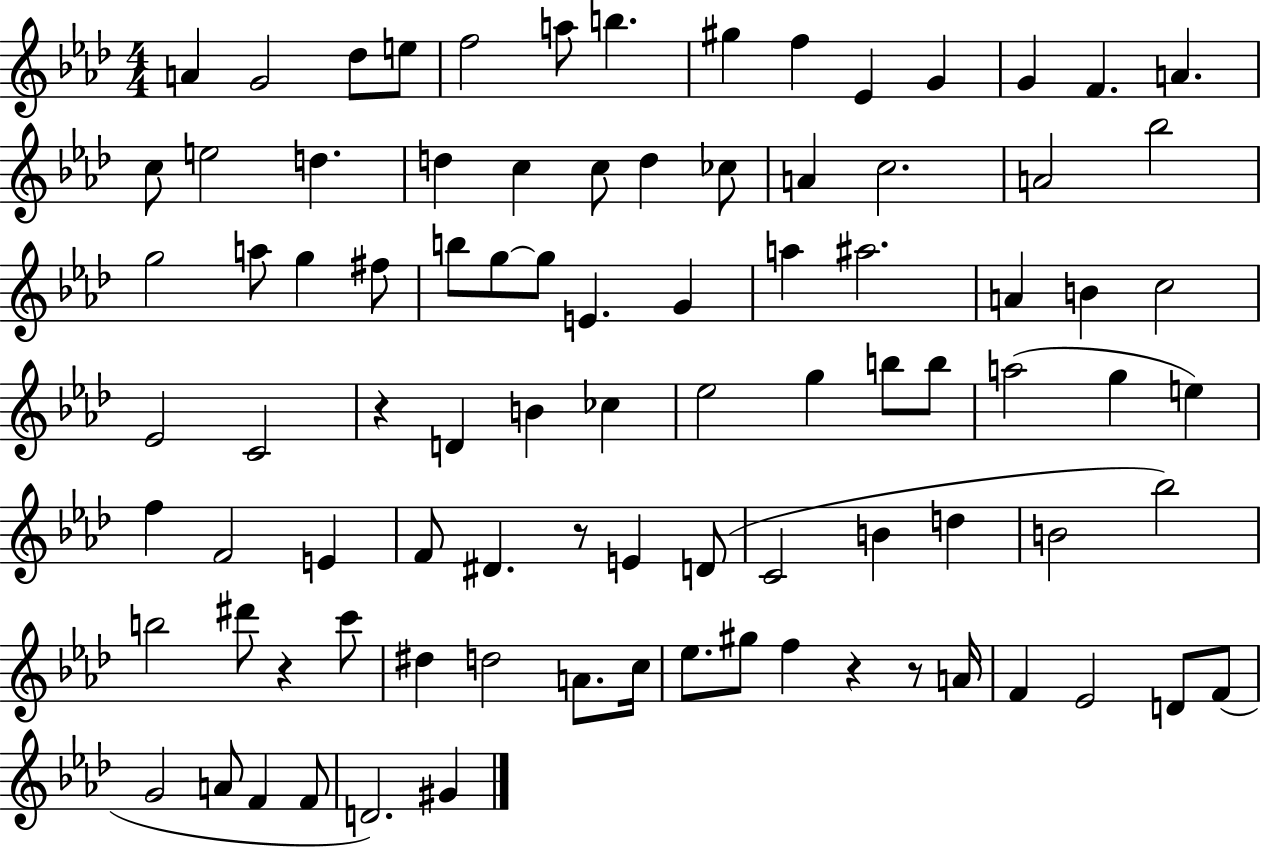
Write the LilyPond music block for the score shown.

{
  \clef treble
  \numericTimeSignature
  \time 4/4
  \key aes \major
  a'4 g'2 des''8 e''8 | f''2 a''8 b''4. | gis''4 f''4 ees'4 g'4 | g'4 f'4. a'4. | \break c''8 e''2 d''4. | d''4 c''4 c''8 d''4 ces''8 | a'4 c''2. | a'2 bes''2 | \break g''2 a''8 g''4 fis''8 | b''8 g''8~ g''8 e'4. g'4 | a''4 ais''2. | a'4 b'4 c''2 | \break ees'2 c'2 | r4 d'4 b'4 ces''4 | ees''2 g''4 b''8 b''8 | a''2( g''4 e''4) | \break f''4 f'2 e'4 | f'8 dis'4. r8 e'4 d'8( | c'2 b'4 d''4 | b'2 bes''2) | \break b''2 dis'''8 r4 c'''8 | dis''4 d''2 a'8. c''16 | ees''8. gis''8 f''4 r4 r8 a'16 | f'4 ees'2 d'8 f'8( | \break g'2 a'8 f'4 f'8 | d'2.) gis'4 | \bar "|."
}